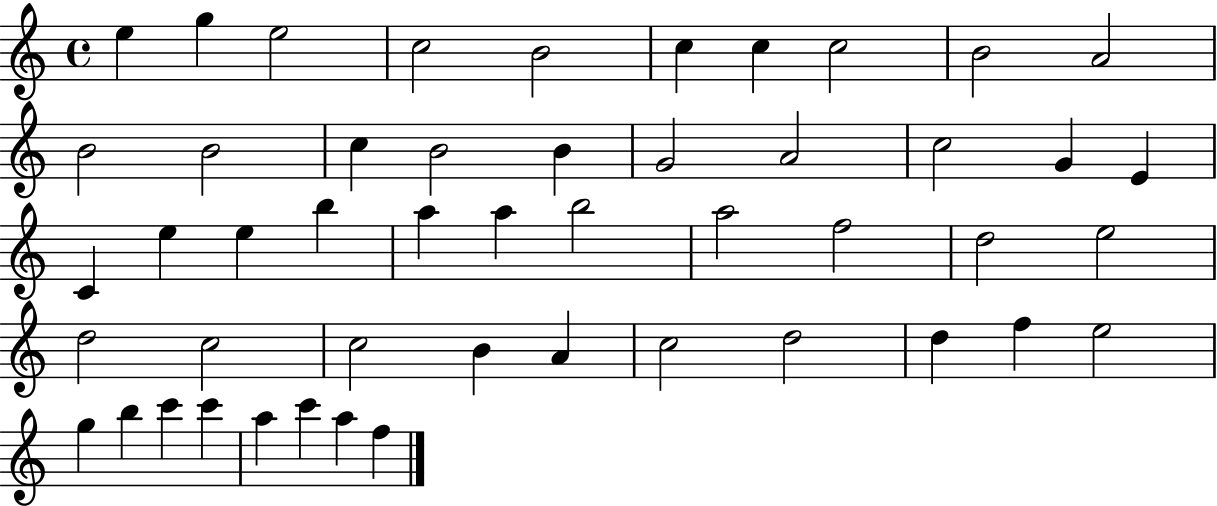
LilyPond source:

{
  \clef treble
  \time 4/4
  \defaultTimeSignature
  \key c \major
  e''4 g''4 e''2 | c''2 b'2 | c''4 c''4 c''2 | b'2 a'2 | \break b'2 b'2 | c''4 b'2 b'4 | g'2 a'2 | c''2 g'4 e'4 | \break c'4 e''4 e''4 b''4 | a''4 a''4 b''2 | a''2 f''2 | d''2 e''2 | \break d''2 c''2 | c''2 b'4 a'4 | c''2 d''2 | d''4 f''4 e''2 | \break g''4 b''4 c'''4 c'''4 | a''4 c'''4 a''4 f''4 | \bar "|."
}